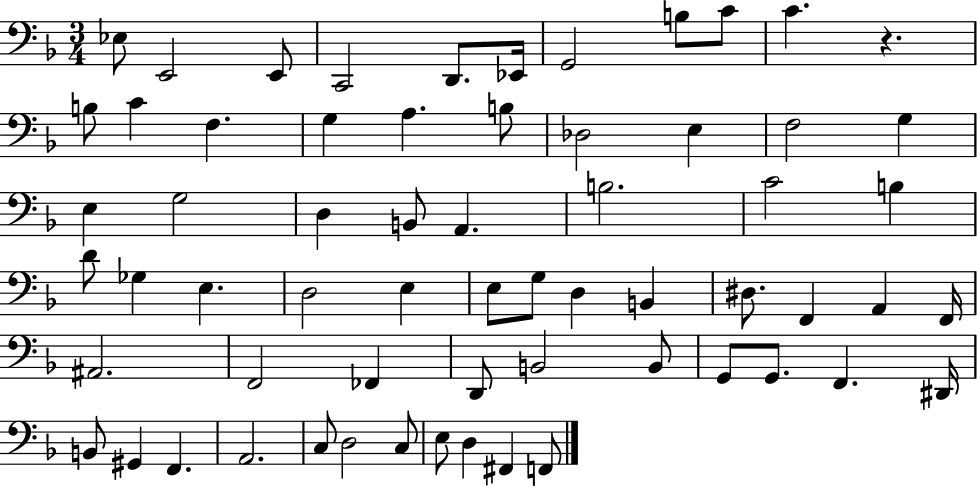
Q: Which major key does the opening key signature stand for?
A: F major